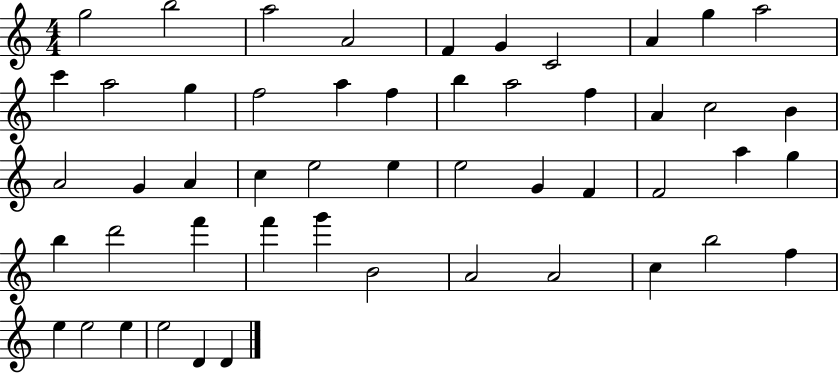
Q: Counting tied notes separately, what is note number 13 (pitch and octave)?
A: G5